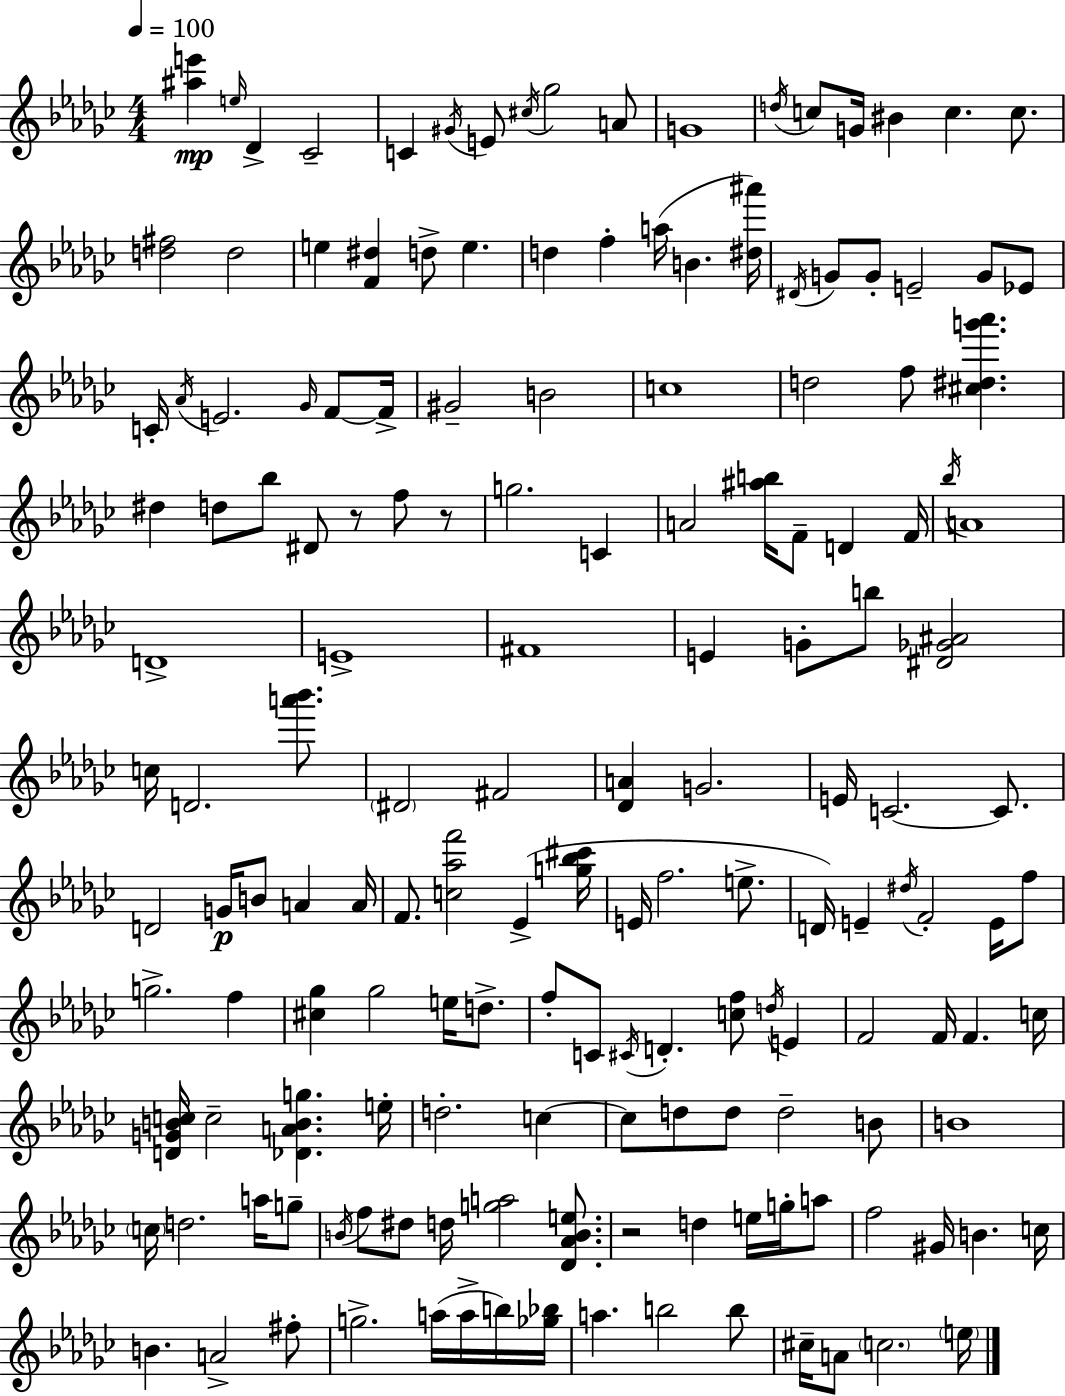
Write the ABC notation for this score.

X:1
T:
M:4/4
L:1/8
Q:1/4=100
K:Ebm
!mp![^a=e']2 {=e/2} !accent!D2 !tenuto!C4 | =C2 {/^G/2} =E {/^c/2} _g4 =A | =G8 | {/=d/2} =c =G/2 ^B2 =c3 =c3/2 |
[=d^f]4 =d4 | =e2 [F^d]2 !accent!=d =e3 | =d2 .f2 (=a/2 =B3 [^d^a']/2) | {/^D/2} =G .=G !tenuto!=E4 =G _E |
.=C/2 {/A/2} =E6 {G/2} F- !accent!F/2 | !tenuto!^G4 =B4 | =c8 | =d4 f [^c^d=g'a']3 |
^d2 =d b ^D z f z | =g6 =C2 | =A4 [^a=b]/2 !tenuto!F =D2 F/2 | {/b/2} =A8 |
!accent!=D8 | !accent!=E8 | ^F8 | =E2 .=G =b [^D_G^A]4 |
=c/2 =D6 [=a'b']3/2 | ^D4 ^F4 | [D=A]2 =G6 | =E/2 =C6- =C3/2 |
=D4 !p!=G/2 =B =A2 =A/2 | F3/2 [=caf']4 (!accent!E2 [=gb^c']/2 | =E/2 f6 !accent!=e3/2 | =D/2) !tenuto!=E2 {/^d/2} .F4 =E/2 f |
!accent!=g6 f2 | [^cg]2 g4 =e/2 !accent!=d3/2 | .f =C {/^C/2} .=D3 [=cf] {/=d/2} =E2 | F4 F/2 F3 =c/2 |
[=D=G=B=c]/2 !tenuto!=c4 [_D=A=B=g]3 .=e/2 | .=d6 =c2- | =c =d =d !tenuto!=d4 =B | =B8 |
=c/2 =d6 =a/2 !tenuto!=g | {/=B/2} f ^d =d/2 [=g=a]4 [_D_A=B=e]3/2 | z4 =d2 =e/2 .=g/2 =a | f4 ^G/2 =B3 =c/2 |
=B3 !accent!=A4 .^f | !accent!=g6 (=a/2 !accent!=a/2 =b/2) [_g_b]/2 | =a3 =b4 =b | !tenuto!^c/2 =A =c6 =e/2 |]